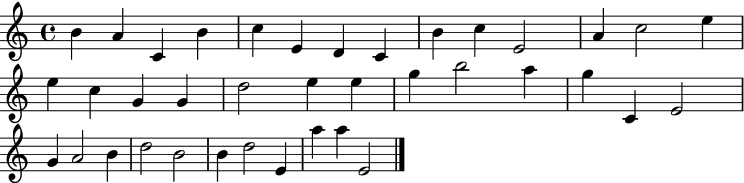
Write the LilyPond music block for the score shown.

{
  \clef treble
  \time 4/4
  \defaultTimeSignature
  \key c \major
  b'4 a'4 c'4 b'4 | c''4 e'4 d'4 c'4 | b'4 c''4 e'2 | a'4 c''2 e''4 | \break e''4 c''4 g'4 g'4 | d''2 e''4 e''4 | g''4 b''2 a''4 | g''4 c'4 e'2 | \break g'4 a'2 b'4 | d''2 b'2 | b'4 d''2 e'4 | a''4 a''4 e'2 | \break \bar "|."
}